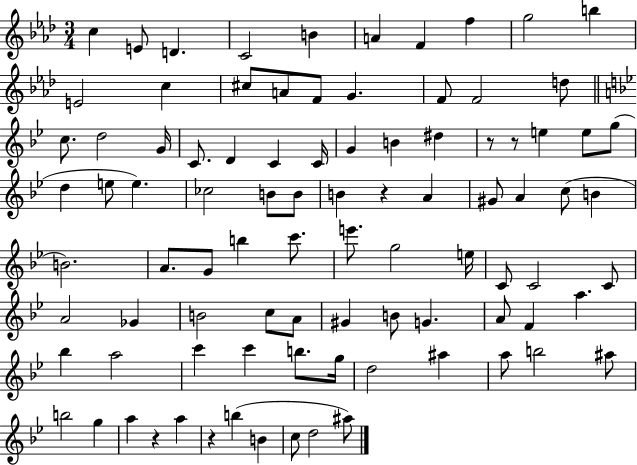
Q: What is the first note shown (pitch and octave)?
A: C5